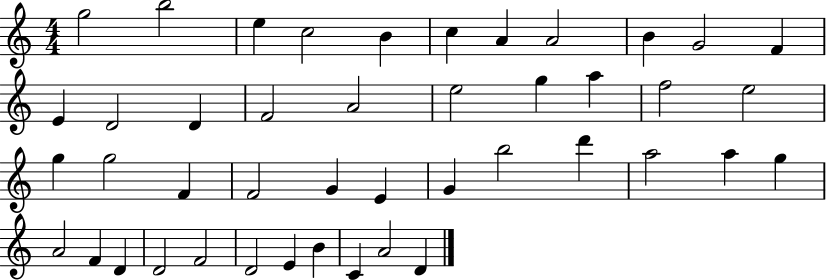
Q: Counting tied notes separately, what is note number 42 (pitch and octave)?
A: C4